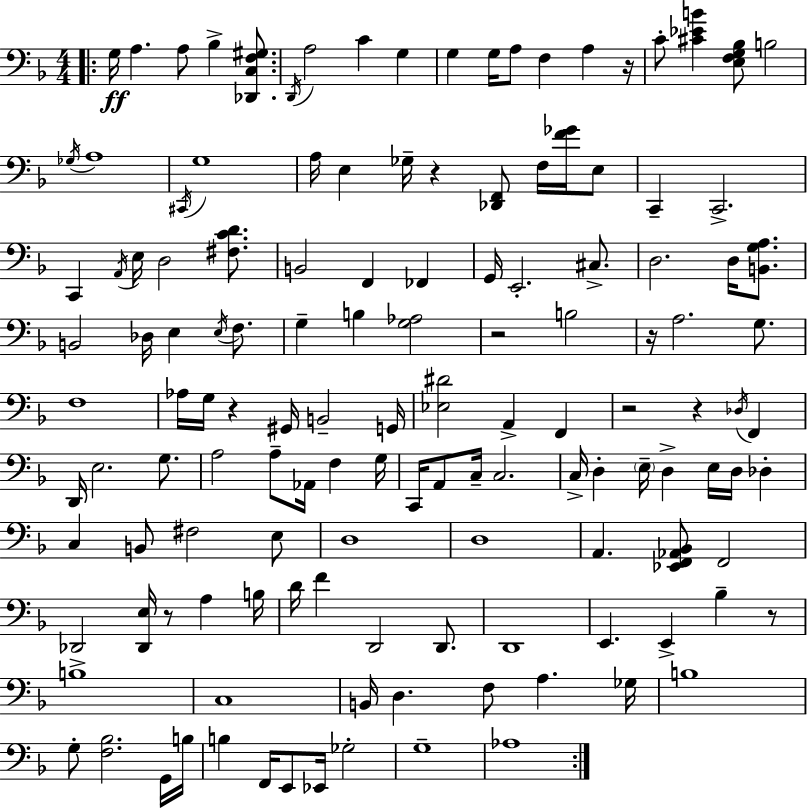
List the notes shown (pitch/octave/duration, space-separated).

G3/s A3/q. A3/e Bb3/q [Db2,C3,F3,G#3]/e. {D2/s} A3/h C4/q G3/q G3/q G3/s A3/e F3/q A3/q R/s C4/e [C#4,Eb4,B4]/q [E3,F3,G3,Bb3]/e B3/h {Gb3/s} A3/w {C#2/s} G3/w A3/s E3/q Gb3/s R/q [Db2,F2]/e F3/s [F4,Gb4]/s E3/e C2/q C2/h. C2/q {A2/s} E3/s D3/h [F#3,C4,D4]/e. B2/h F2/q Fb2/q G2/s E2/h. C#3/e. D3/h. D3/s [B2,G3,A3]/e. B2/h Db3/s E3/q {E3/s} F3/e. G3/q B3/q [G3,Ab3]/h R/h B3/h R/s A3/h. G3/e. F3/w Ab3/s G3/s R/q G#2/s B2/h G2/s [Eb3,D#4]/h A2/q F2/q R/h R/q {Db3/s} F2/q D2/s E3/h. G3/e. A3/h A3/e Ab2/s F3/q G3/s C2/s A2/e C3/s C3/h. C3/s D3/q E3/s D3/q E3/s D3/s Db3/q C3/q B2/e F#3/h E3/e D3/w D3/w A2/q. [Eb2,F2,Ab2,Bb2]/e F2/h Db2/h [Db2,E3]/s R/e A3/q B3/s D4/s F4/q D2/h D2/e. D2/w E2/q. E2/q Bb3/q R/e B3/w C3/w B2/s D3/q. F3/e A3/q. Gb3/s B3/w G3/e [F3,Bb3]/h. G2/s B3/s B3/q F2/s E2/e Eb2/s Gb3/h G3/w Ab3/w